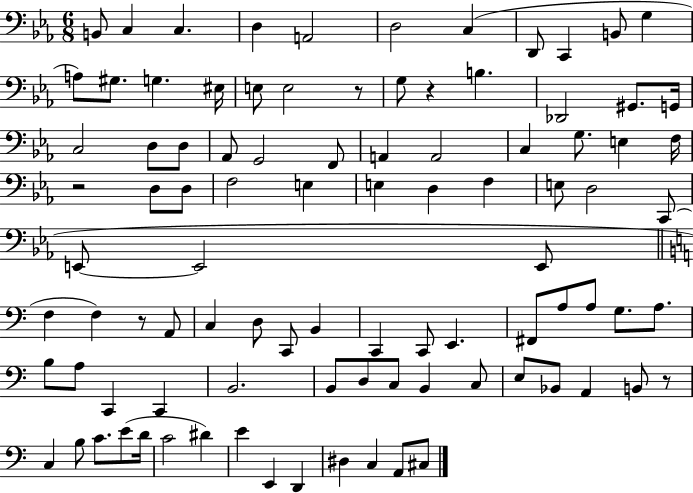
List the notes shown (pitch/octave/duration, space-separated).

B2/e C3/q C3/q. D3/q A2/h D3/h C3/q D2/e C2/q B2/e G3/q A3/e G#3/e. G3/q. E#3/s E3/e E3/h R/e G3/e R/q B3/q. Db2/h G#2/e. G2/s C3/h D3/e D3/e Ab2/e G2/h F2/e A2/q A2/h C3/q G3/e. E3/q F3/s R/h D3/e D3/e F3/h E3/q E3/q D3/q F3/q E3/e D3/h C2/e E2/e E2/h E2/e F3/q F3/q R/e A2/e C3/q D3/e C2/e B2/q C2/q C2/e E2/q. F#2/e A3/e A3/e G3/e. A3/e. B3/e A3/e C2/q C2/q B2/h. B2/e D3/e C3/e B2/q C3/e E3/e Bb2/e A2/q B2/e R/e C3/q B3/e C4/e. E4/e D4/s C4/h D#4/q E4/q E2/q D2/q D#3/q C3/q A2/e C#3/e